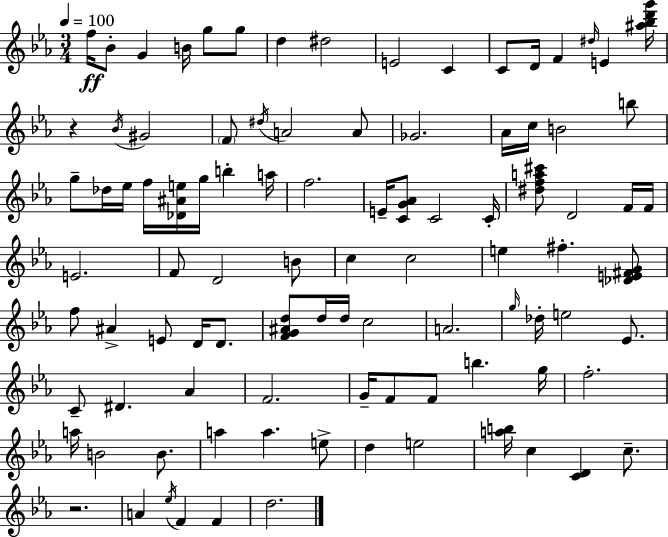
{
  \clef treble
  \numericTimeSignature
  \time 3/4
  \key c \minor
  \tempo 4 = 100
  f''16\ff bes'8-. g'4 b'16 g''8 g''8 | d''4 dis''2 | e'2 c'4 | c'8 d'16 f'4 \grace { dis''16 } e'4 <ais'' bes'' d''' g'''>16 | \break r4 \acciaccatura { bes'16 } gis'2 | \parenthesize f'8 \acciaccatura { dis''16 } a'2 a'8 | ges'2. | aes'16 c''16 b'2 b''8 | \break g''8-- des''16 ees''16 f''16 <des' ais' e''>16 g''16 b''4-. a''16 | f''2. | e'16-- <c' g' aes'>8 c'2 c'16-. | <dis'' f'' a'' cis'''>8 d'2 f'16 f'16 | \break e'2. | f'8 d'2 b'8 | c''4 c''2 | e''4 fis''4.-. <des' e' fis' g'>8 | \break f''8 ais'4-> e'8 d'16 d'8. | <f' g' ais' d''>8 d''16 d''16 c''2 | a'2. | \grace { g''16 } des''16-. e''2 ees'8. | \break c'8-- dis'4. aes'4 | f'2. | g'16-- f'8 f'8 b''4. g''16 | f''2.-. | \break a''16 b'2 b'8. | a''4 a''4. e''8-> | d''4 e''2 | <a'' b''>16 c''4 <c' d'>4 c''8.-- | \break r2. | a'4 \acciaccatura { ees''16 } f'4 f'4 | d''2. | \bar "|."
}